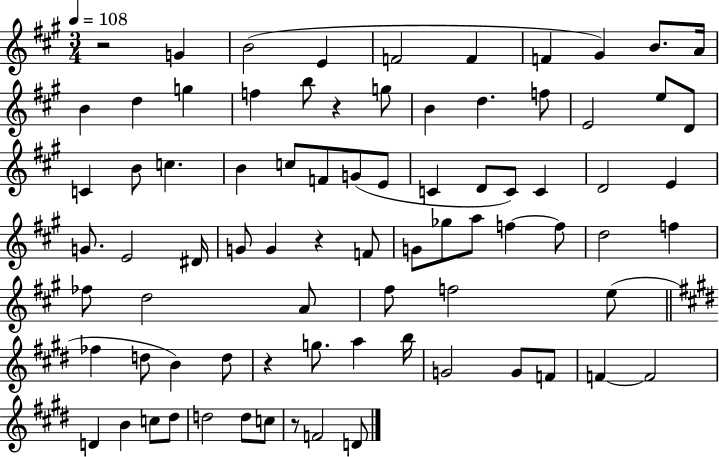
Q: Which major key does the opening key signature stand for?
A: A major